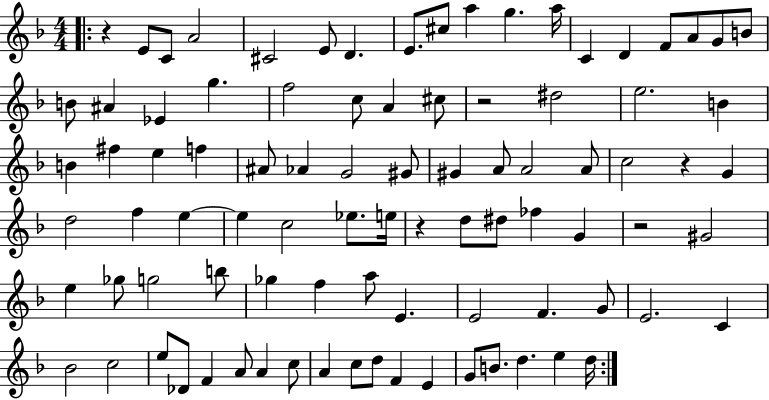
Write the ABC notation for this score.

X:1
T:
M:4/4
L:1/8
K:F
|: z2 E C A4 | ^C4 E D3 | E3/2 ^c a2 g3 a/2 | C2 D2 F A G =B |
=B ^A2 _E2 g3 | f4 c A2 ^c | z4 ^d4 | e6 =B2 |
=B2 ^f2 e2 =f2 | ^A _A2 G4 ^G | ^G2 A A4 A | c4 z2 G2 |
d4 f2 e2- | e2 c4 _e3/2 =e/2 | z2 d ^d _f2 G2 | z4 ^G4 |
e2 _g =g4 =b | _g2 f2 a E3 | E4 F3 G | E6 C2 |
B4 c4 | e _D F2 A A2 c | A2 c d F2 E2 | G =B3/2 d3 e2 d/2 :|